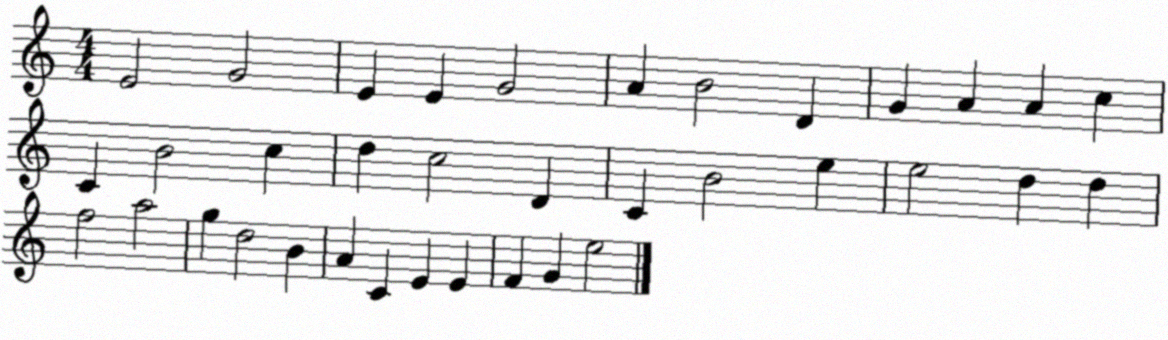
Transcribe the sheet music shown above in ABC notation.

X:1
T:
M:4/4
L:1/8
K:C
E4 G4 | E2 E2 G4 | A2 B4 D2 | G2 A2 A2 c2 |
C2 B4 c2 | d2 c4 D2 | C2 B4 e2 | e4 d2 d2 |
f4 a4 | g2 d4 B2 | A2 C2 E2 E2 | F2 G2 e4 |]